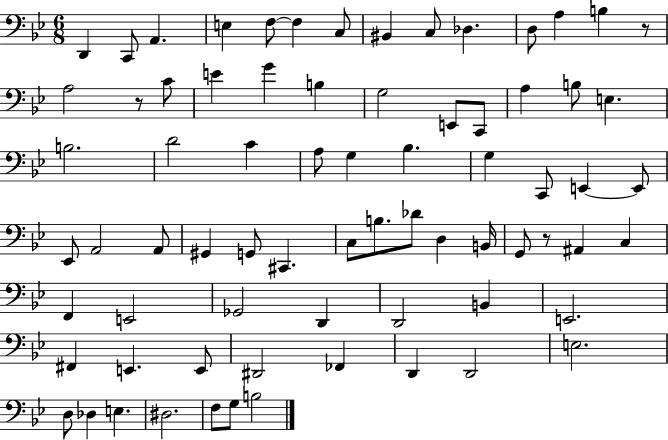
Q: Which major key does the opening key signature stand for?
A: Bb major